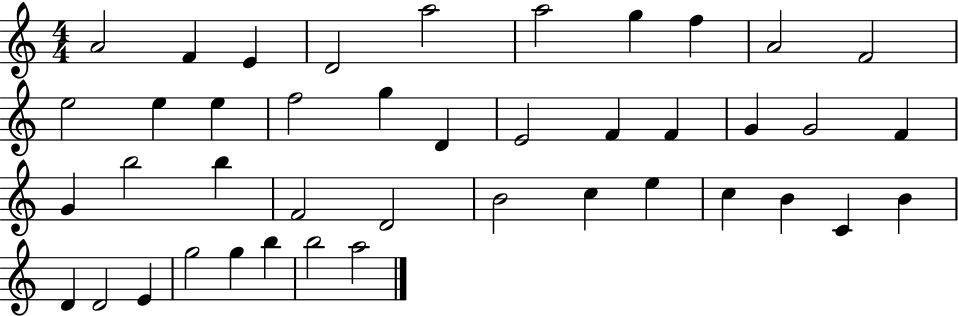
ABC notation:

X:1
T:
M:4/4
L:1/8
K:C
A4 F2 E2 | D4 a4 | a4 g2 f2 | A4 F4 |
e4 e2 e2 | f4 g2 D2 | E4 F2 F2 | G2 G4 F2 |
G2 b4 b2 | F4 D4 | B4 c2 e2 | c2 B2 C2 B2 |
D2 D4 E2 | g4 g2 b2 | b4 a4 |]